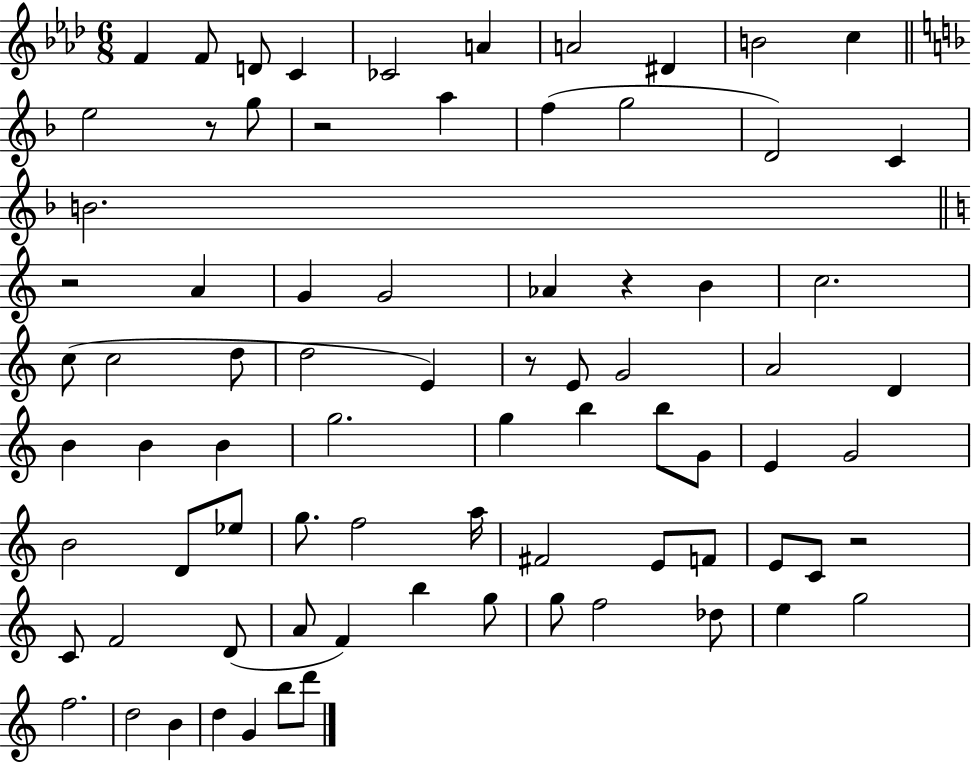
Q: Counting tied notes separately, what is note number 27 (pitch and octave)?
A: D5